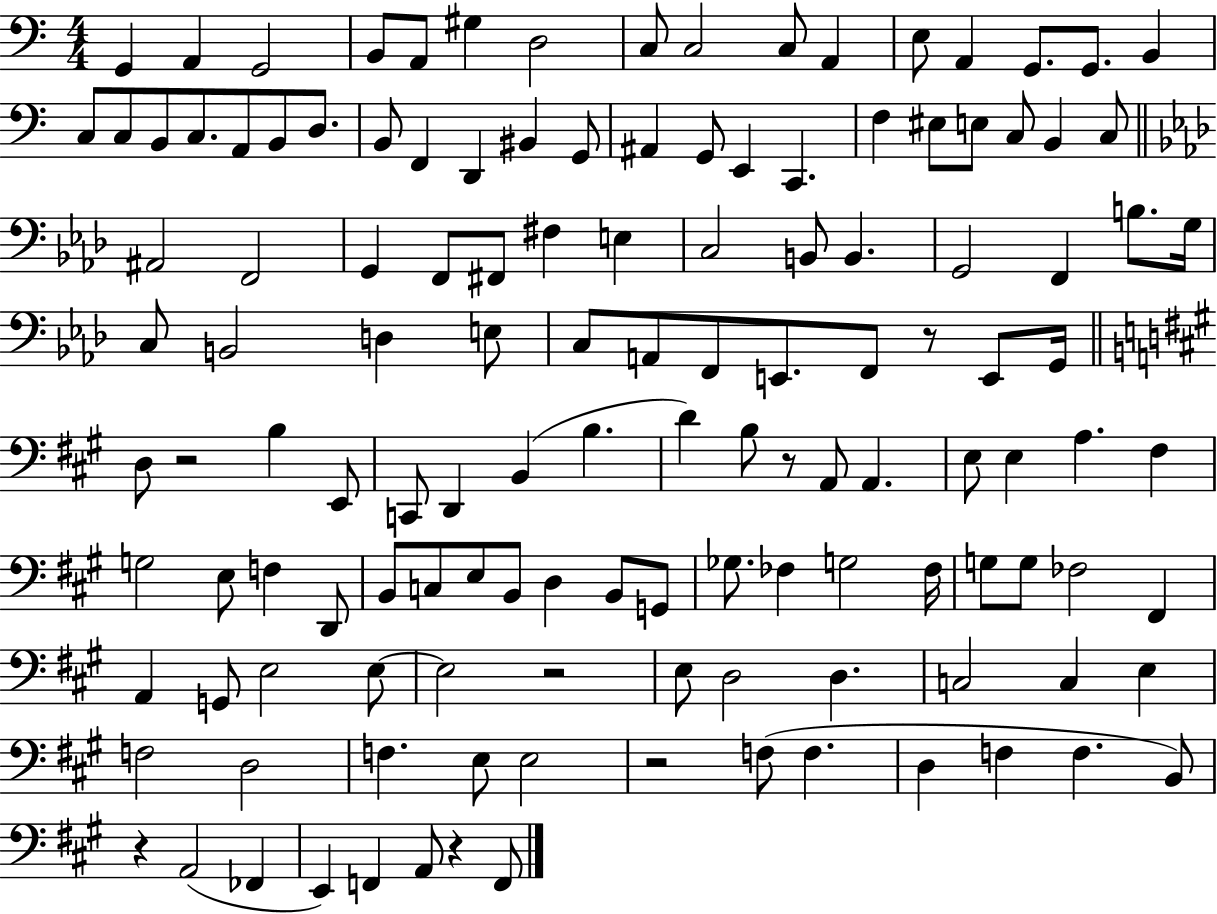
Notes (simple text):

G2/q A2/q G2/h B2/e A2/e G#3/q D3/h C3/e C3/h C3/e A2/q E3/e A2/q G2/e. G2/e. B2/q C3/e C3/e B2/e C3/e. A2/e B2/e D3/e. B2/e F2/q D2/q B#2/q G2/e A#2/q G2/e E2/q C2/q. F3/q E#3/e E3/e C3/e B2/q C3/e A#2/h F2/h G2/q F2/e F#2/e F#3/q E3/q C3/h B2/e B2/q. G2/h F2/q B3/e. G3/s C3/e B2/h D3/q E3/e C3/e A2/e F2/e E2/e. F2/e R/e E2/e G2/s D3/e R/h B3/q E2/e C2/e D2/q B2/q B3/q. D4/q B3/e R/e A2/e A2/q. E3/e E3/q A3/q. F#3/q G3/h E3/e F3/q D2/e B2/e C3/e E3/e B2/e D3/q B2/e G2/e Gb3/e. Fb3/q G3/h Fb3/s G3/e G3/e Fb3/h F#2/q A2/q G2/e E3/h E3/e E3/h R/h E3/e D3/h D3/q. C3/h C3/q E3/q F3/h D3/h F3/q. E3/e E3/h R/h F3/e F3/q. D3/q F3/q F3/q. B2/e R/q A2/h Fb2/q E2/q F2/q A2/e R/q F2/e